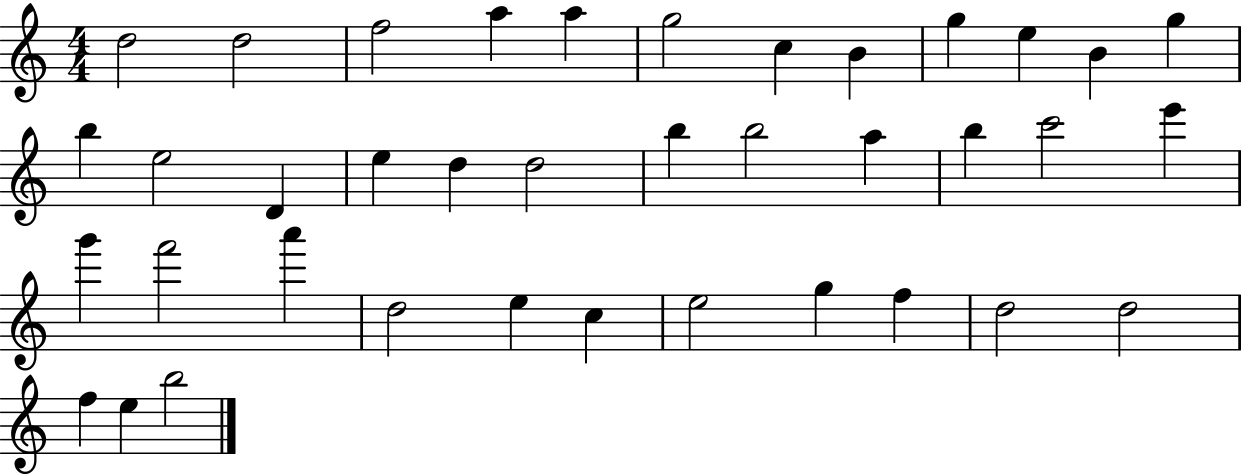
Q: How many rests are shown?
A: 0